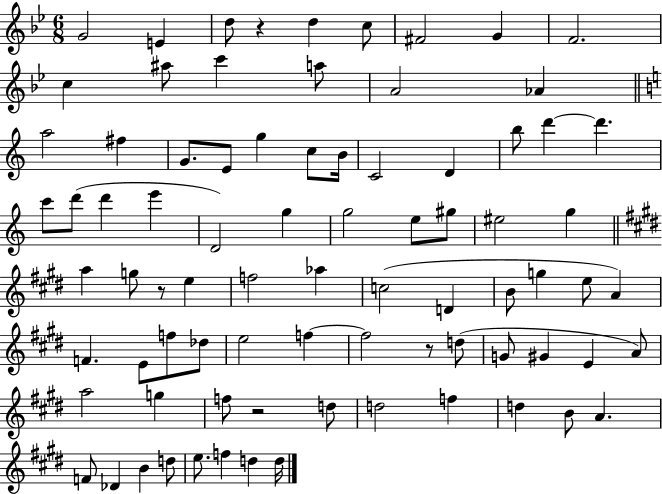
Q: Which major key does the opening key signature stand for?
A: Bb major